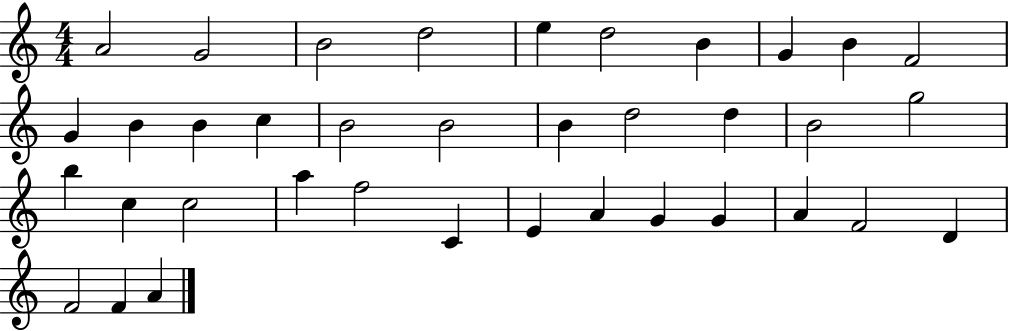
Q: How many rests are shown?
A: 0